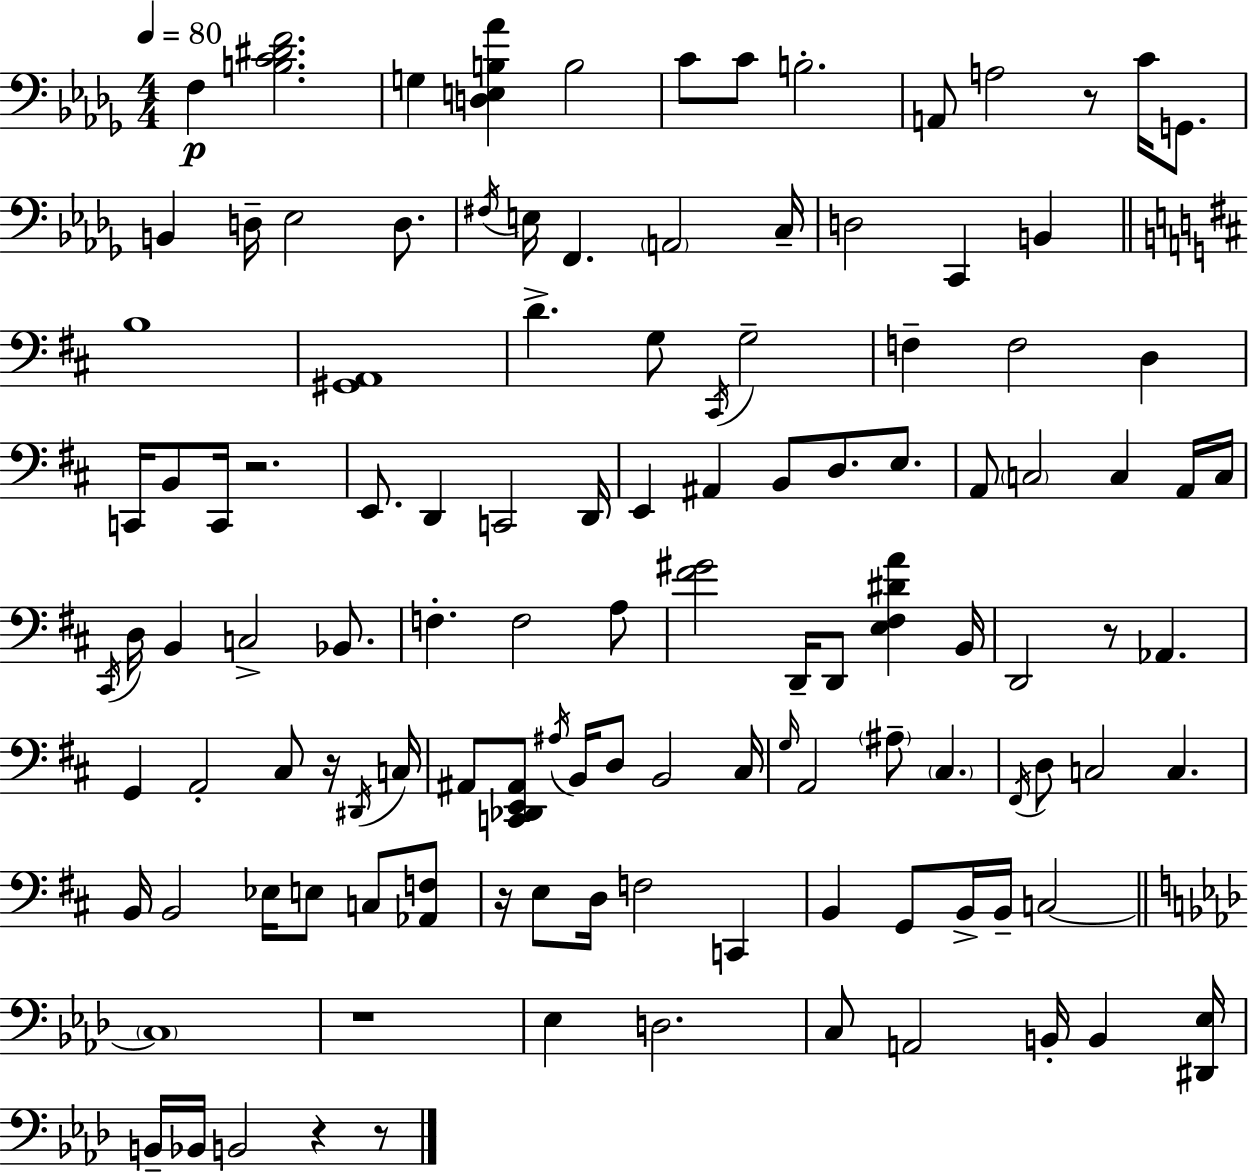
{
  \clef bass
  \numericTimeSignature
  \time 4/4
  \key bes \minor
  \tempo 4 = 80
  f4\p <b c' dis' f'>2. | g4 <d e b aes'>4 b2 | c'8 c'8 b2.-. | a,8 a2 r8 c'16 g,8. | \break b,4 d16-- ees2 d8. | \acciaccatura { fis16 } e16 f,4. \parenthesize a,2 c16-- | d2 c,4 b,4 | \bar "||" \break \key b \minor b1 | <gis, a,>1 | d'4.-> g8 \acciaccatura { cis,16 } g2-- | f4-- f2 d4 | \break c,16 b,8 c,16 r2. | e,8. d,4 c,2 d,16 | e,4 ais,4 b,8 d8. e8. | a,8 \parenthesize c2 c4 a,16 c16 | \break \acciaccatura { cis,16 } d16 b,4 c2-> bes,8. | f4.-. f2 a8 | <fis' gis'>2 d,16-- d,8 <e fis dis' a'>4 b,16 | d,2 r8 aes,4. | \break g,4 a,2-. cis8 r16 \acciaccatura { dis,16 } c16 | ais,8 <c, des, e, ais,>8 \acciaccatura { ais16 } b,16 d8 b,2 cis16 | \grace { g16 } a,2 \parenthesize ais8-- \parenthesize cis4. | \acciaccatura { fis,16 } d8 c2 c4. | \break b,16 b,2 ees16 e8 c8 <aes, f>8 | r16 e8 d16 f2 c,4 | b,4 g,8 b,16-> b,16-- c2~ | \bar "||" \break \key aes \major \parenthesize c1 | r1 | ees4 d2. | c8 a,2 b,16-. b,4 <dis, ees>16 | \break b,16-- bes,16 b,2 r4 r8 | \bar "|."
}